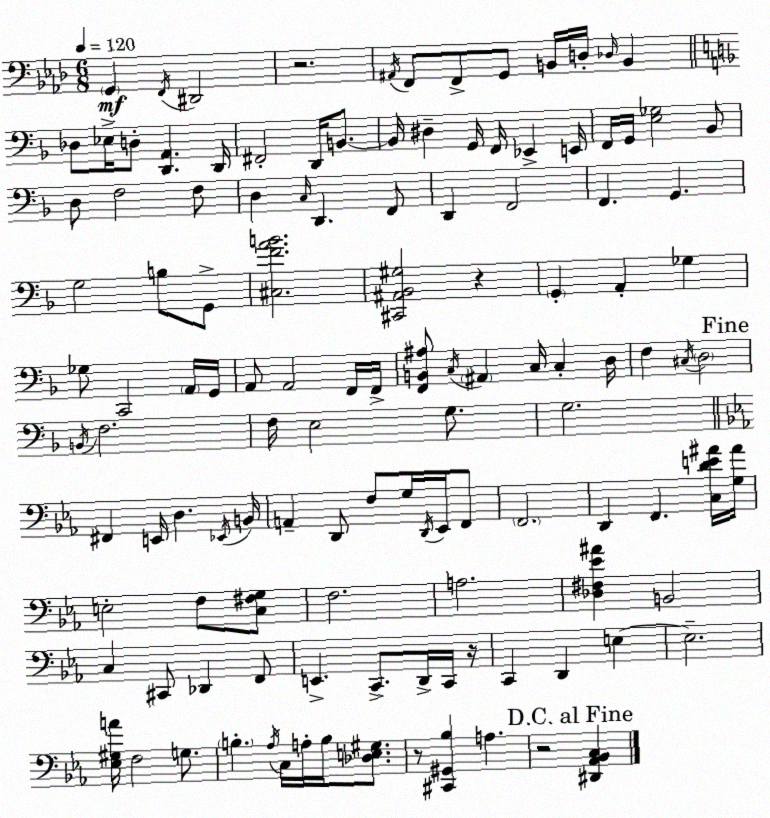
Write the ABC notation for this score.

X:1
T:
M:6/8
L:1/8
Q:1/4=120
K:Fm clef=bass
!mf!G,,2 {/F,,/2} ^D,,4 | z6 | {/^A,,/2} F,, !accent!F,, G,, =B,,/2 .=D,/2 {_D,/2} =B,,2 ||
K:Dm clef=bass
_D, !accent!_E,/2 .=D, [=D,,A,,]3 =D,,/2 | .^F,,4 D,,/2 =B,,3/2- | =B,,/2 !tenuto!^D,2 G,,/2 F,,/2 !accent!_E,,2 =E,,/2 | F,,/2 G,,/2 [E,_G,]4 B,, |
D, F,4 F, | D,2 {C,/2} D,,3 F,, | D,,2 F,,4 | F,,3 G,,3 |
G,4 =B, !accent!G,, | [^C,FA=B]6 | [^C,,^A,,B,,^G,]4 z2 | .G,,2 .A,,2 _G,2 |
_G, C,,4 A,,/2 =G,,/2 | A,, A,,4 F,,/2 !accent!F,,/2 | [F,,=B,,^A,] {/C,/2} ^A,,2 C,/2 .C,2 D,/2 | F,2 {/^C,/2} D,4 "^Fine"|
{/=B,,/2} F,6 | F,/2 E,4 G,3/2 | G,6 ||
K:Eb clef=bass
^F,,2 =E,,/2 D,3 {/_E,,/2} =B,,/2 | !tenuto!=A,,2 D,, F, G,/2 {/D,,/2} E,,/2 F,, | F,,6 | D,,2 F,,3 [C,D=E^A]/2 [G,^A]/2 |
.=E,4 F, [C,^F,G,] | F,6 | =A,6 | [_D,^F,E^A]2 =B,,4 |
C,2 ^C,, _D,,2 F,, | !accent!=E,,3 !accent!C,,3/2 !accent!D,,/2 C,,/2 z/2 | C,,2 D,,2 =E,2- | !tenuto!=E,6 |
[E,^G,=A]/2 F,4 =G,3/2 | .=B,3 {/A,/2} C,/2 .=A,/2 =B,/2 [_D,=E,^G,]3/2 | z [^C,,^G,,B,]2 =A,3 | z4 [^D,,A,,B,,C,]2 "^D.C. al Fine"|]